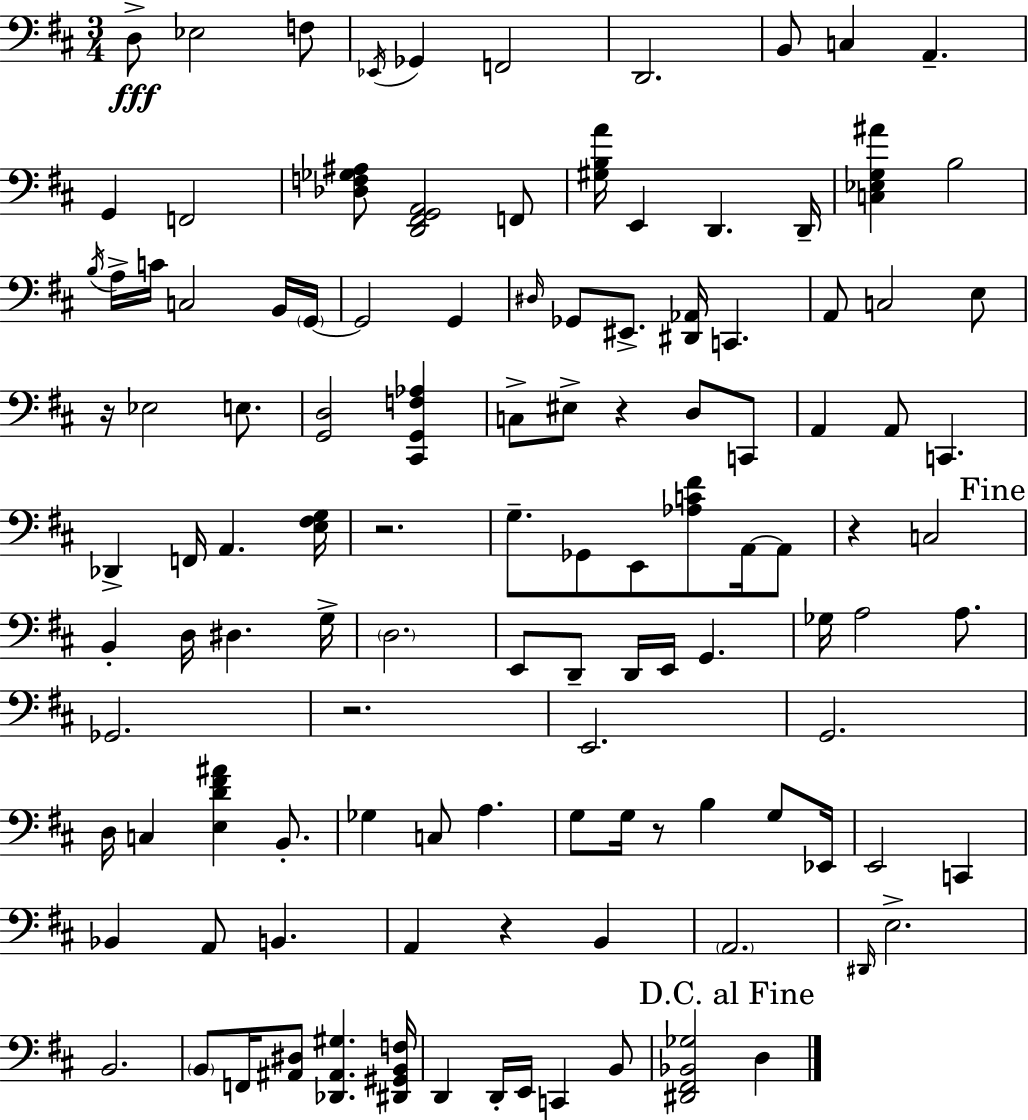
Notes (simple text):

D3/e Eb3/h F3/e {Eb2/s} Gb2/q F2/h D2/h. B2/e C3/q A2/q. G2/q F2/h [Db3,F3,Gb3,A#3]/e [D2,F#2,G2,A2]/h F2/e [G#3,B3,A4]/s E2/q D2/q. D2/s [C3,Eb3,G3,A#4]/q B3/h {B3/s} A3/s C4/s C3/h B2/s G2/s G2/h G2/q {D#3/s} Gb2/e E#2/e. [D#2,Ab2]/s C2/q. A2/e C3/h E3/e R/s Eb3/h E3/e. [G2,D3]/h [C#2,G2,F3,Ab3]/q C3/e E#3/e R/q D3/e C2/e A2/q A2/e C2/q. Db2/q F2/s A2/q. [E3,F#3,G3]/s R/h. G3/e. Gb2/e E2/e [Ab3,C4,F#4]/e A2/s A2/e R/q C3/h B2/q D3/s D#3/q. G3/s D3/h. E2/e D2/e D2/s E2/s G2/q. Gb3/s A3/h A3/e. Gb2/h. R/h. E2/h. G2/h. D3/s C3/q [E3,D4,F#4,A#4]/q B2/e. Gb3/q C3/e A3/q. G3/e G3/s R/e B3/q G3/e Eb2/s E2/h C2/q Bb2/q A2/e B2/q. A2/q R/q B2/q A2/h. {D#2/s} E3/h. B2/h. B2/e F2/s [A#2,D#3]/e [Db2,A#2,G#3]/q. [D#2,G#2,B2,F3]/s D2/q D2/s E2/s C2/q B2/e [D#2,F#2,Bb2,Gb3]/h D3/q